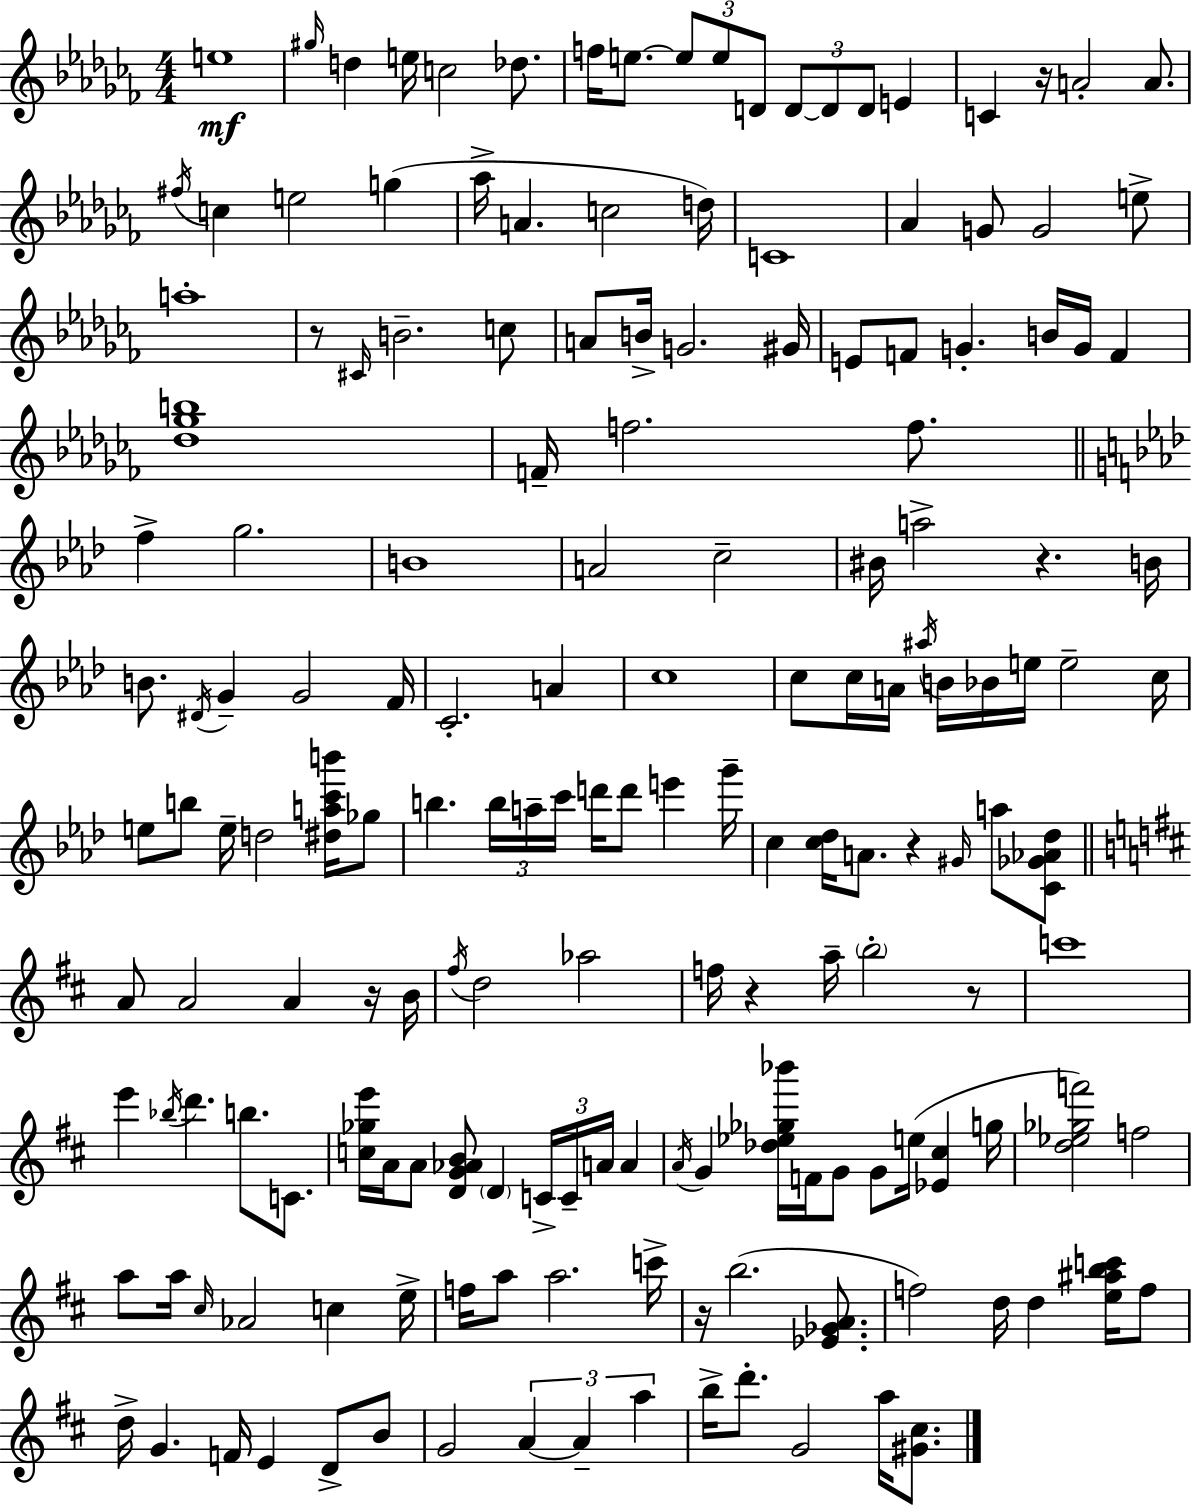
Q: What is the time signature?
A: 4/4